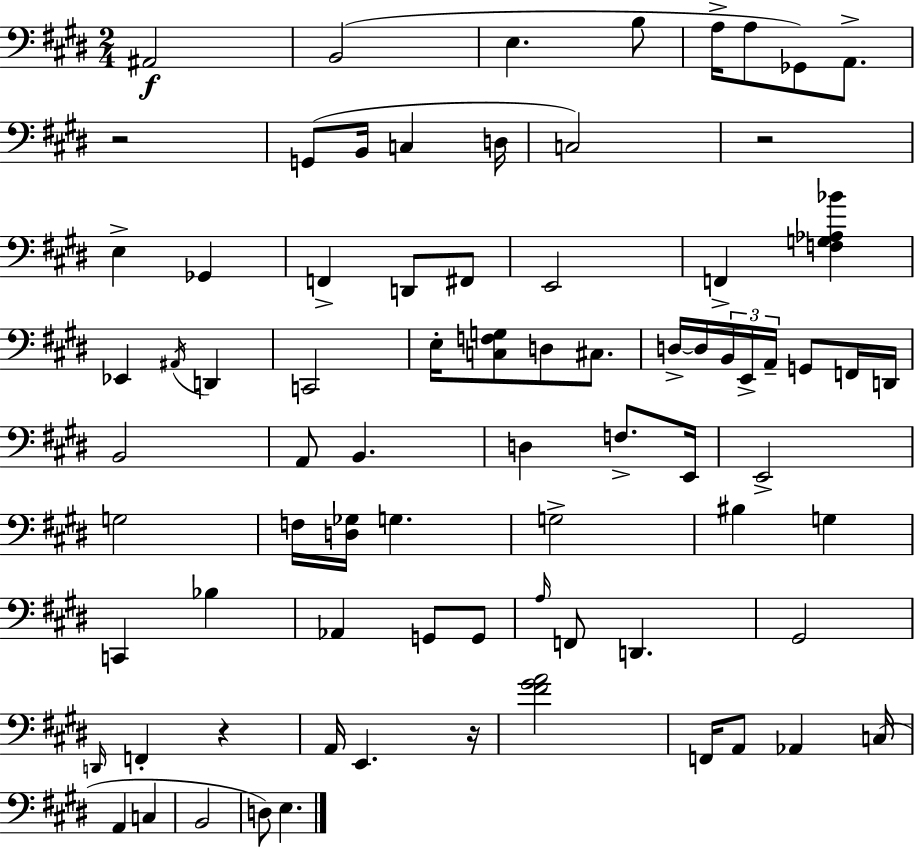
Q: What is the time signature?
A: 2/4